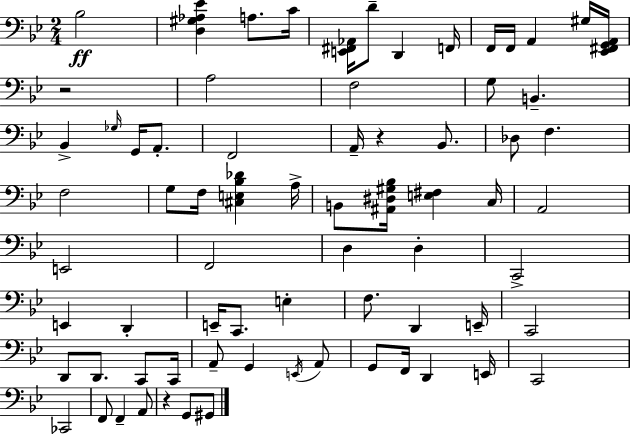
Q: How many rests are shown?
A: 3